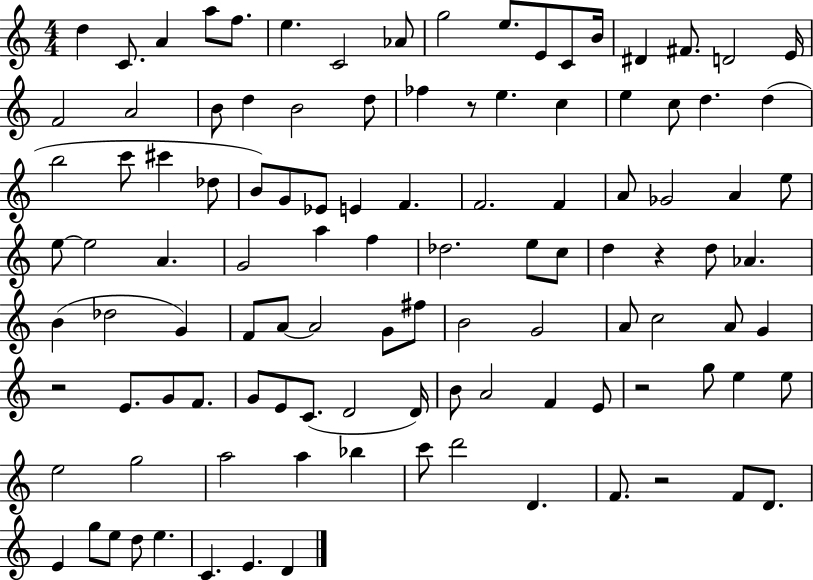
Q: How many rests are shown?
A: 5